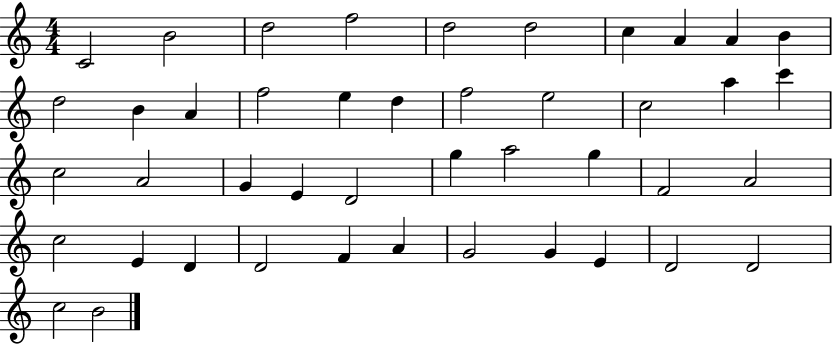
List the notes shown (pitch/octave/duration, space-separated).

C4/h B4/h D5/h F5/h D5/h D5/h C5/q A4/q A4/q B4/q D5/h B4/q A4/q F5/h E5/q D5/q F5/h E5/h C5/h A5/q C6/q C5/h A4/h G4/q E4/q D4/h G5/q A5/h G5/q F4/h A4/h C5/h E4/q D4/q D4/h F4/q A4/q G4/h G4/q E4/q D4/h D4/h C5/h B4/h